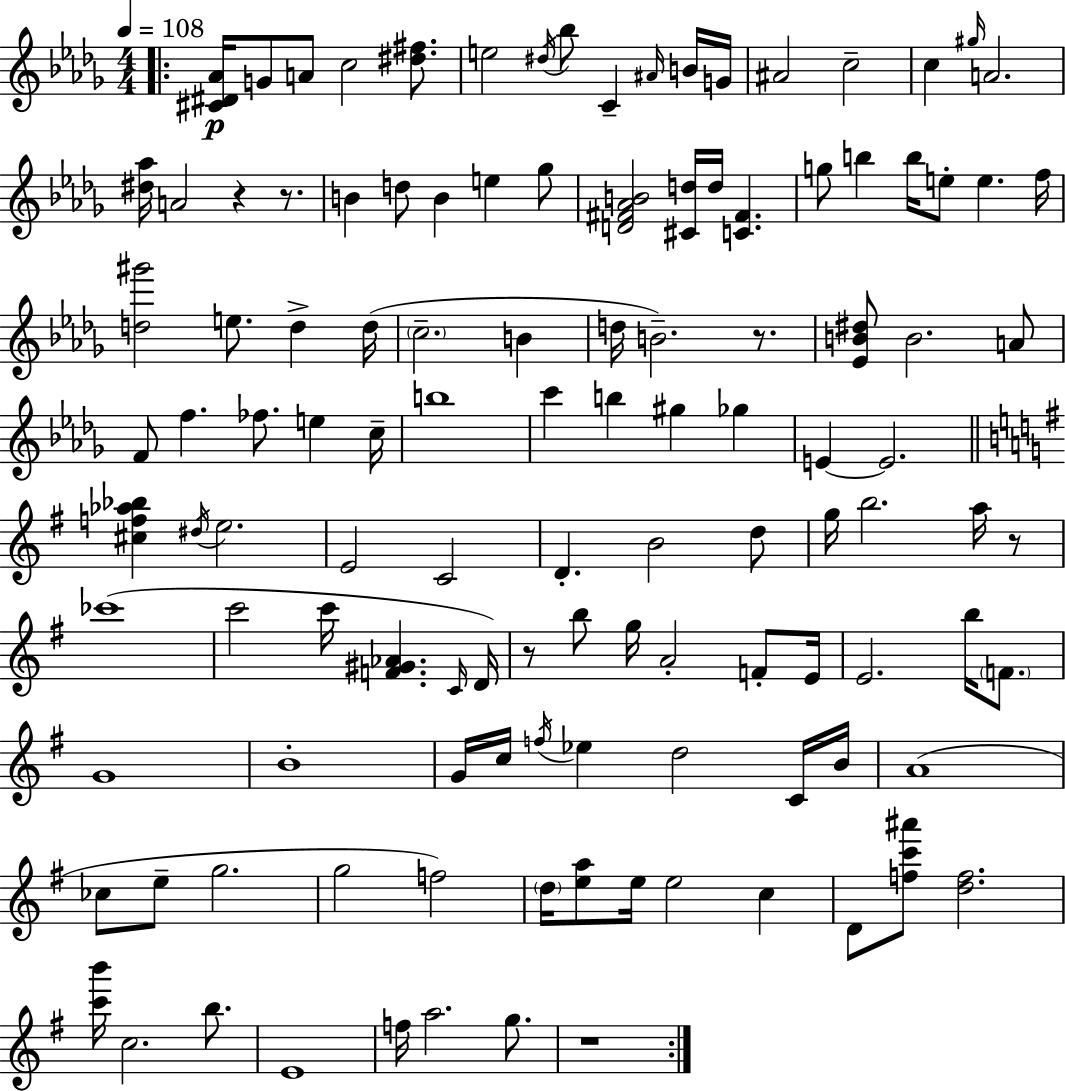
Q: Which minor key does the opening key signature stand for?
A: Bb minor